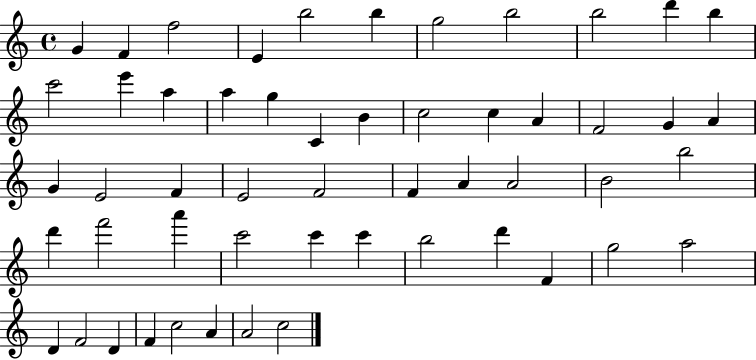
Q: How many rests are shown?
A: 0